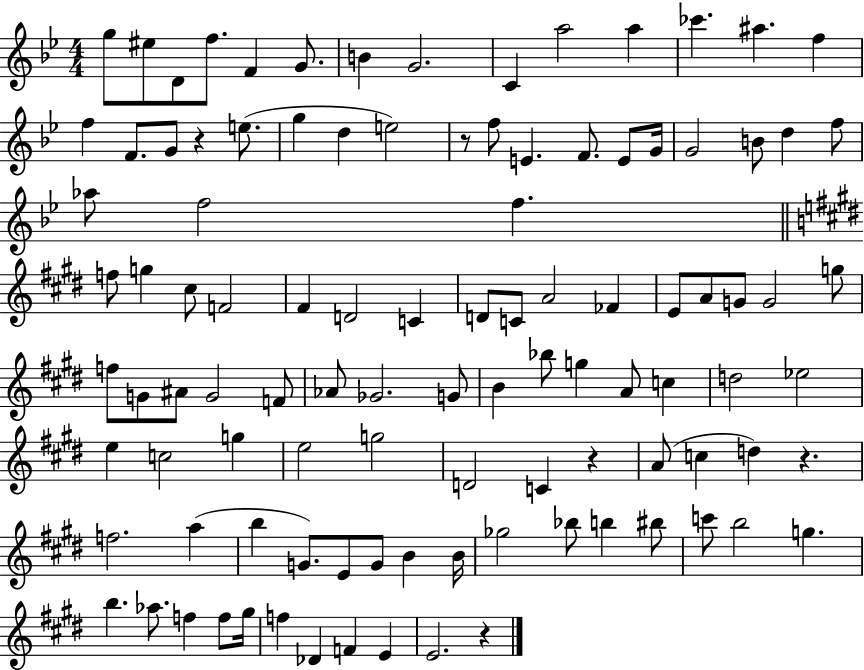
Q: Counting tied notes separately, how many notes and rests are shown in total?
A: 104